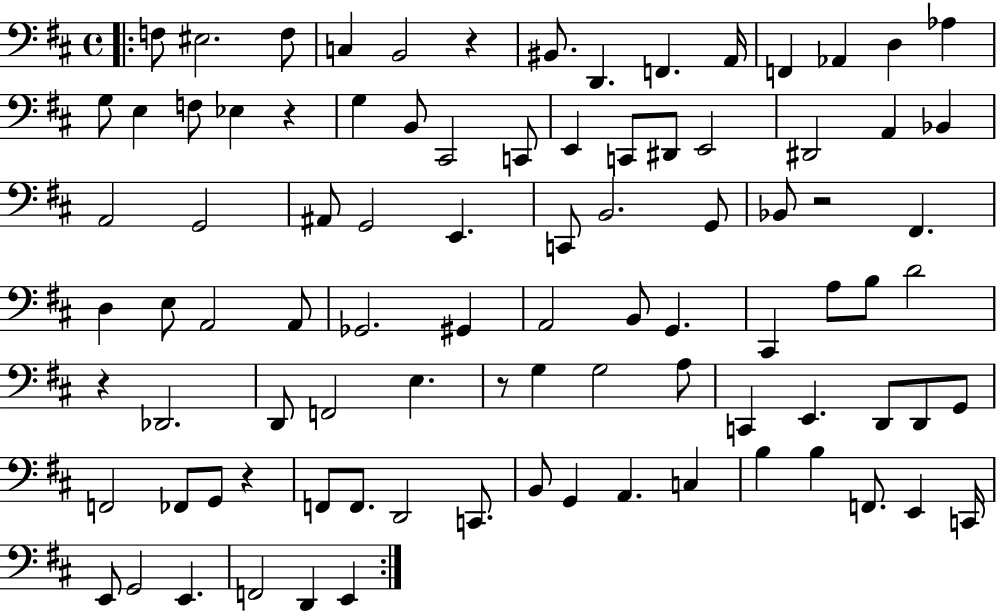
X:1
T:
M:C
L:1/8
K:D clef=bass
|: =F, ^E,6 =F, | =C,2 B,,4 z2 | ^B,,3/2 D,,3 =F,,3 A,,/2 | =F,,2 _A,,2 D,2 _A,2 |
G, E,2 =F, _E,2 z2 | G,2 B,, C,,4 =C,, | E,,2 =C,, ^D,, E,,4 | ^D,,4 A,,2 _B,,2 |
A,,4 G,,4 | ^A,, G,,4 E,,3 | =C,, B,,6 G,, | _B,, z4 F,,3 |
D,2 E, A,,4 A,, | _G,,6 ^G,,2 | A,,4 B,, G,,3 | C,,2 A, B, D4 |
z2 _D,,6 | D,, =F,,4 E,3 | z G,2 G,4 A, | =C,,2 E,,3 D,, D,, G,, |
=F,,4 _F,, G,, z2 | =F,, =F,,3/2 D,,4 =C,,3/2 | B,, G,,2 A,,3 =C,2 | B,2 B,2 =F,,3/2 E,,2 =C,,/2 |
E,, G,,4 E,,3 | =F,,4 D,,2 E,,2 :|